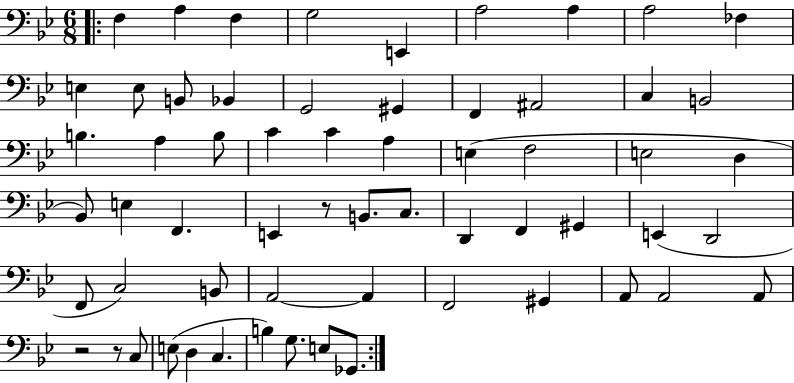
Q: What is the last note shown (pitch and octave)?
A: Gb2